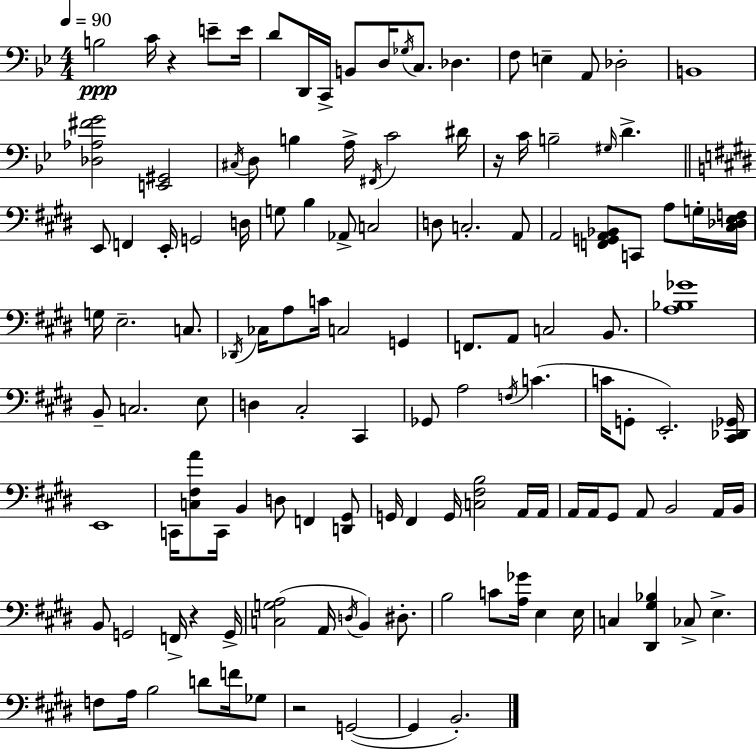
{
  \clef bass
  \numericTimeSignature
  \time 4/4
  \key g \minor
  \tempo 4 = 90
  b2\ppp c'16 r4 e'8-- e'16 | d'8 d,16 c,16-> b,8 d16 \acciaccatura { ges16 } c8. des4. | f8 e4-- a,8 des2-. | b,1 | \break <des aes fis' g'>2 <e, gis,>2 | \acciaccatura { cis16 } d8 b4 a16-> \acciaccatura { fis,16 } c'2 dis'16 | r16 c'16 b2-- \grace { gis16 } d'4.-> | \bar "||" \break \key e \major e,8 f,4 e,16-. g,2 d16 | g8 b4 aes,8-> c2 | d8 c2.-. a,8 | a,2 <f, g, a, bes,>8 c,8 a8 g16-. <cis des e f>16 | \break g16 e2.-- c8. | \acciaccatura { des,16 } ces16 a8 c'16 c2 g,4 | f,8. a,8 c2 b,8. | <a bes ges'>1 | \break b,8-- c2. e8 | d4 cis2-. cis,4 | ges,8 a2 \acciaccatura { f16 }( c'4. | c'16 g,8-. e,2.-.) <cis, des, ges,>16 | \break e,1 | c,16 <c fis a'>8 c,16 b,4 d8 f,4 <d, gis,>8 | g,16 fis,4 g,16 <c fis b>2 a,16 a,16 | a,16 a,16 gis,8 a,8 b,2 a,16 b,16 | \break b,8 g,2 f,16-> r4 g,16-> | <c g a>2( a,16 \acciaccatura { d16 }) b,4 dis8.-. | b2 c'8 <a ges'>16 e4 e16 | c4 <dis, gis bes>4 ces8-> e4.-> | \break f8 a16 b2 d'8 f'16 ges8 | r2 g,2~( | g,4 b,2.-.) | \bar "|."
}